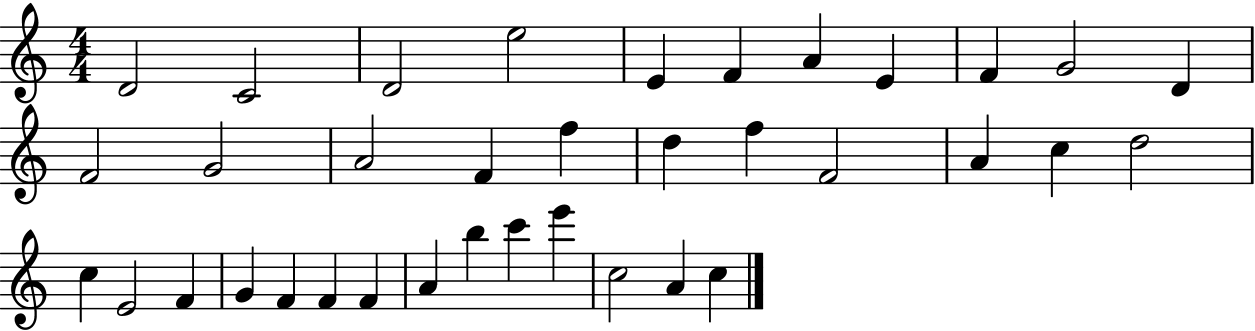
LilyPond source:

{
  \clef treble
  \numericTimeSignature
  \time 4/4
  \key c \major
  d'2 c'2 | d'2 e''2 | e'4 f'4 a'4 e'4 | f'4 g'2 d'4 | \break f'2 g'2 | a'2 f'4 f''4 | d''4 f''4 f'2 | a'4 c''4 d''2 | \break c''4 e'2 f'4 | g'4 f'4 f'4 f'4 | a'4 b''4 c'''4 e'''4 | c''2 a'4 c''4 | \break \bar "|."
}